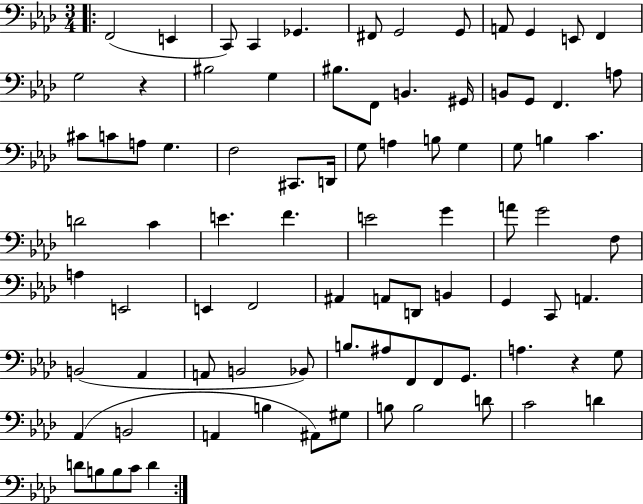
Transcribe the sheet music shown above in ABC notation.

X:1
T:
M:3/4
L:1/8
K:Ab clef=bass
|: (F,,4 =E,,2 | C,,) C,,2 _G,,3 | ^F,, G,,4 G,, | =A,, G,,2 =E,, F,,2 |
G,4 z2 | ^B,4 G,2 | ^B,3/2 F,, =B,,3 ^G,,/2 | =B,, G,, F,,3 =A, |
^C =C =A, G,3 | F,4 ^C,,3/2 =D,,/2 | G, =A,2 =B, G,2 | G, =B,2 C3 |
=D4 C2 | =E3 F3 | =E4 G2 | =A G4 F, |
=A,2 =E,,4 | =E,,2 F,,4 | ^A,,2 =A,, =D,, =B,,2 | G,,2 C,, =A,,3 |
(=B,,4 A,,2 | =A,, =B,,4 _B,,) | =B,3/2 ^A, F,, F,, G,,3/2 | =A,3 z2 G, |
(A,,2 =B,,4 | =A,,2 =B,2 ^A,,) ^G, | =B, =B,4 =D | C4 =D2 |
=D =B, =B, C =D2 :|